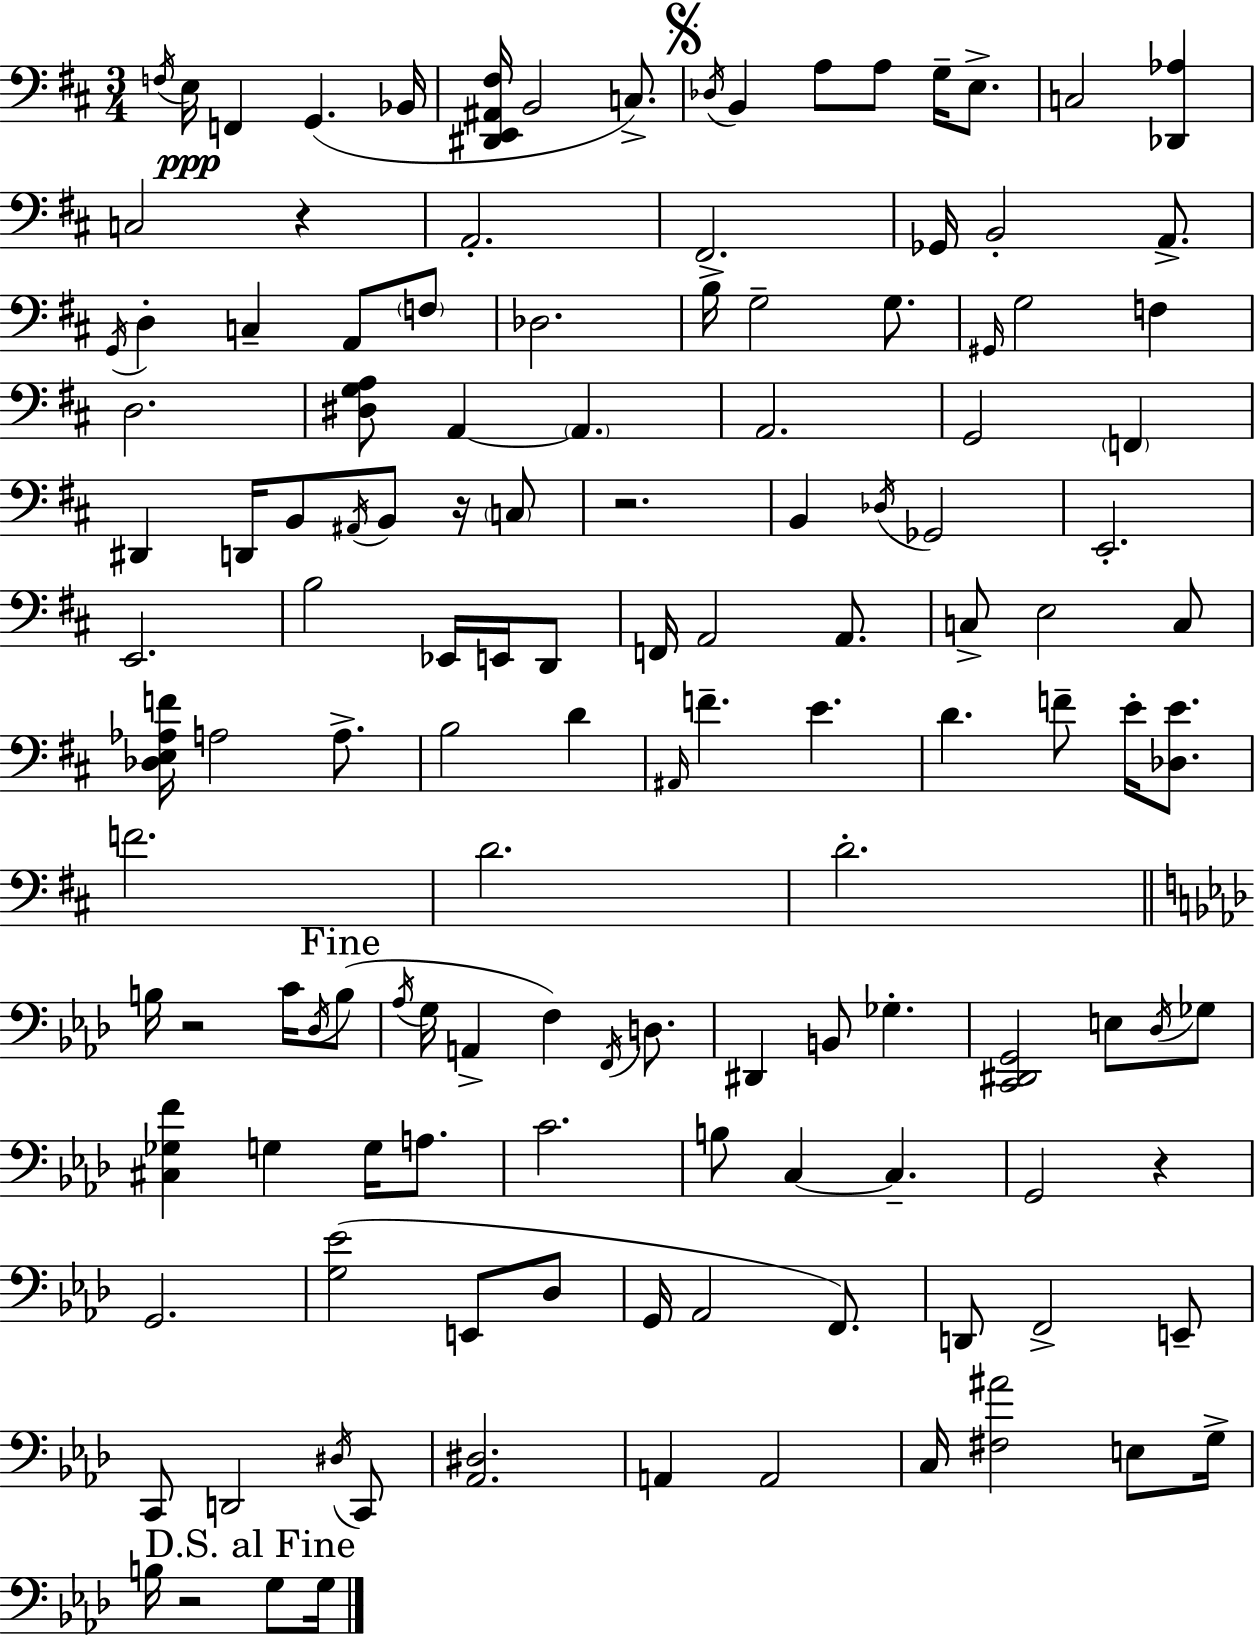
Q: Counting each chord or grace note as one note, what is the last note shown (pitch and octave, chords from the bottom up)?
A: G3